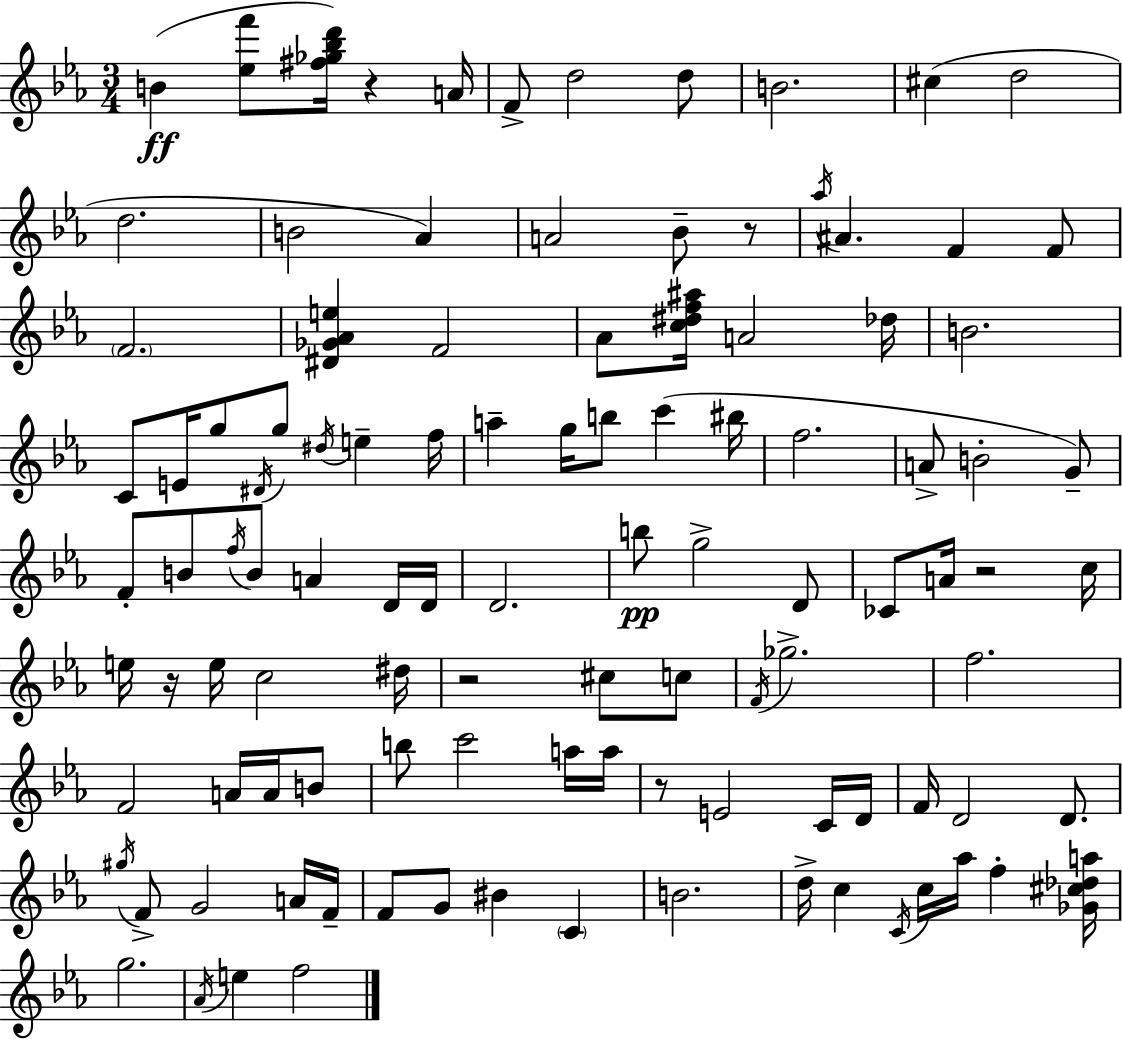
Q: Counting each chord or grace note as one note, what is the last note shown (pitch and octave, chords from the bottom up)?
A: F5